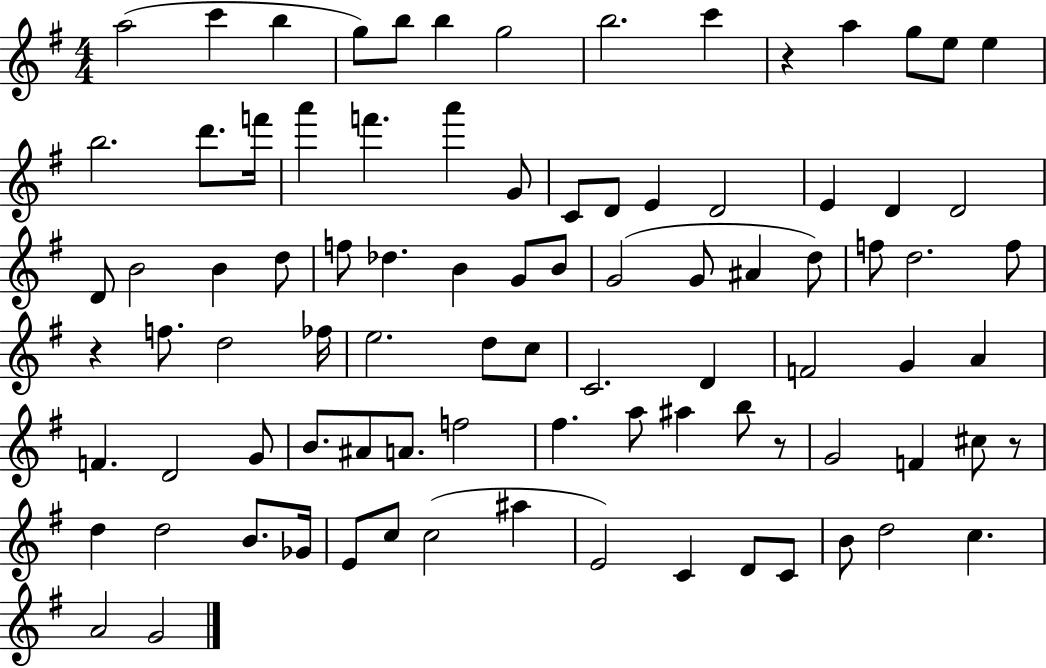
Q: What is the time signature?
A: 4/4